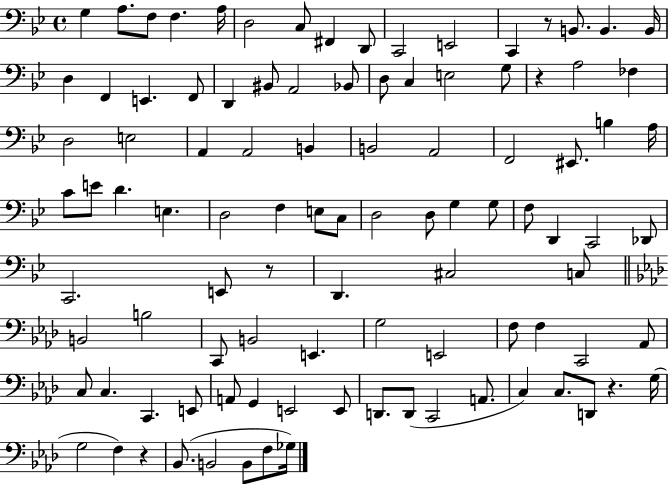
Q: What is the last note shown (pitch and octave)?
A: Gb3